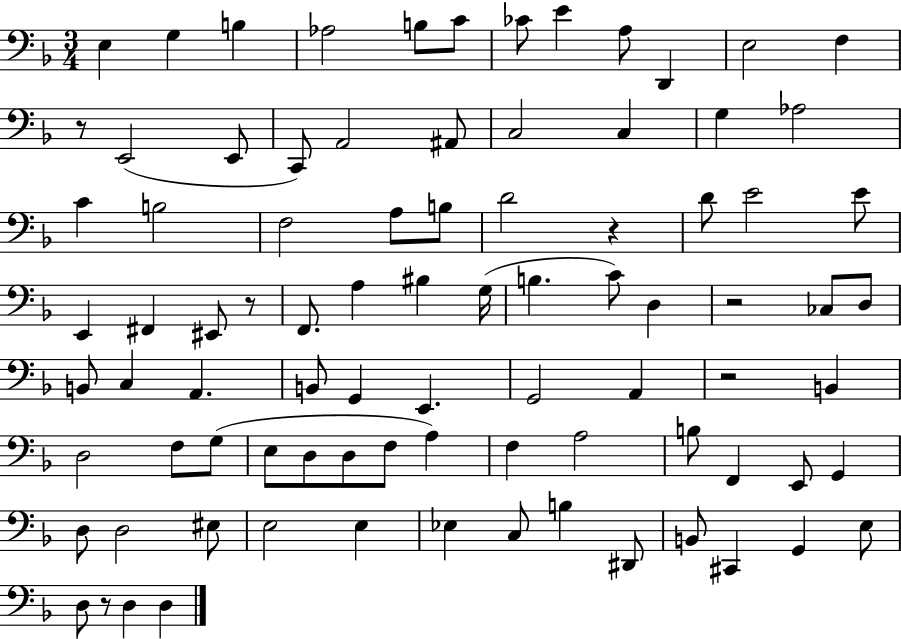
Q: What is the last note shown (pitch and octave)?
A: D3